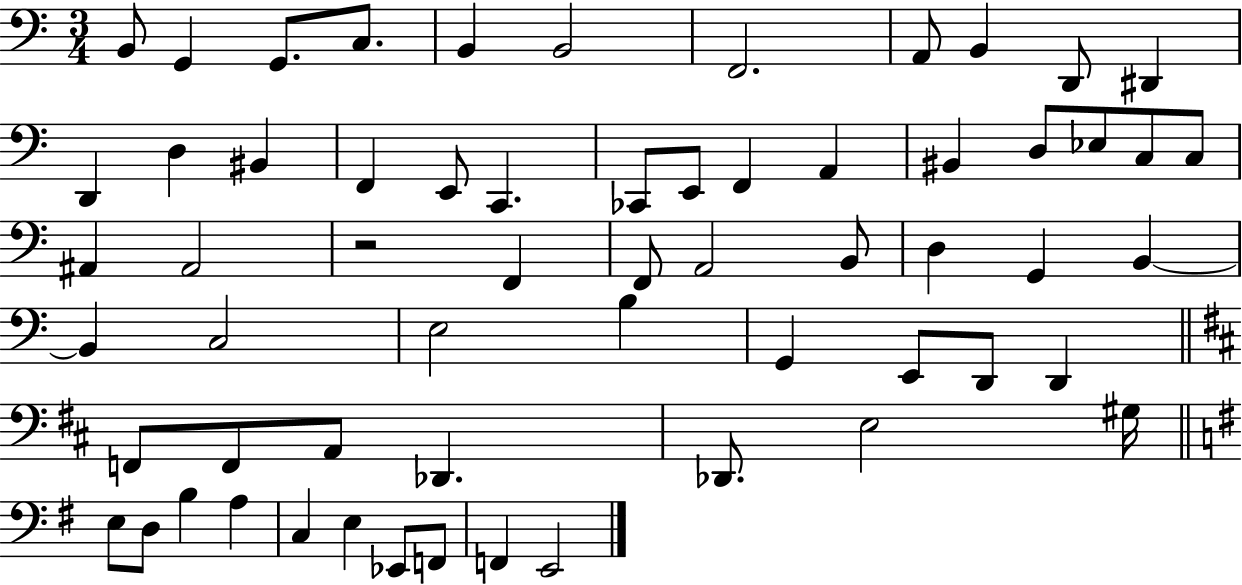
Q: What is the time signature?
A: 3/4